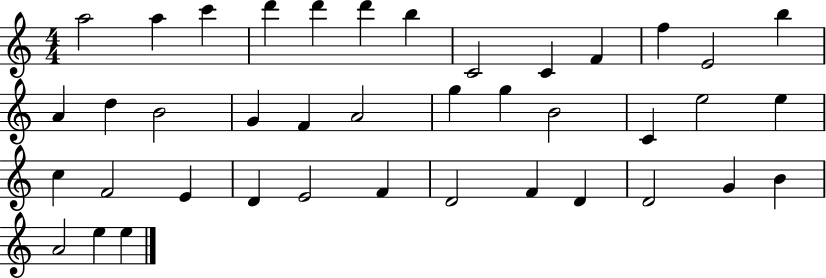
A5/h A5/q C6/q D6/q D6/q D6/q B5/q C4/h C4/q F4/q F5/q E4/h B5/q A4/q D5/q B4/h G4/q F4/q A4/h G5/q G5/q B4/h C4/q E5/h E5/q C5/q F4/h E4/q D4/q E4/h F4/q D4/h F4/q D4/q D4/h G4/q B4/q A4/h E5/q E5/q